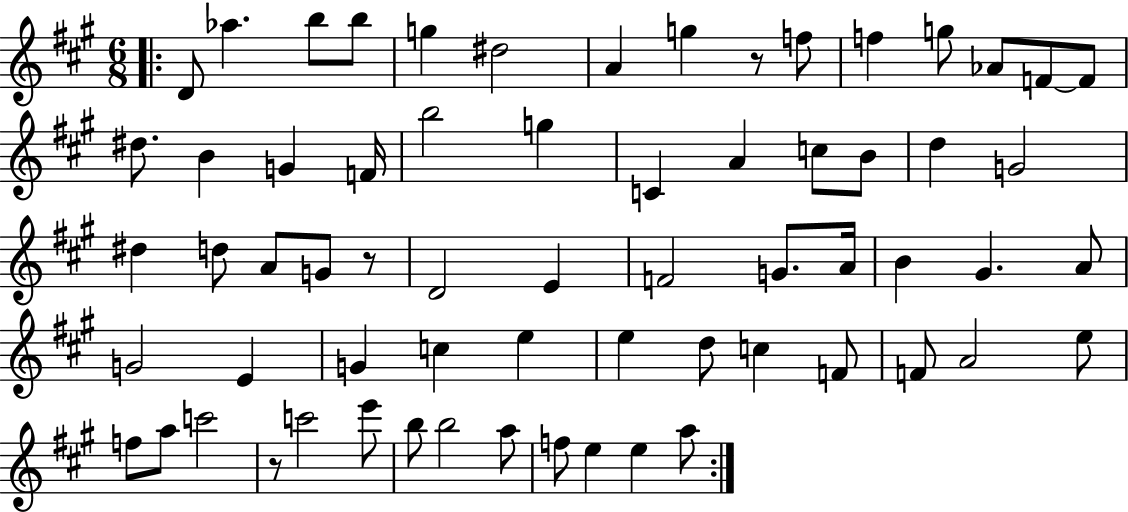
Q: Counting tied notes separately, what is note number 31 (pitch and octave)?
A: D4